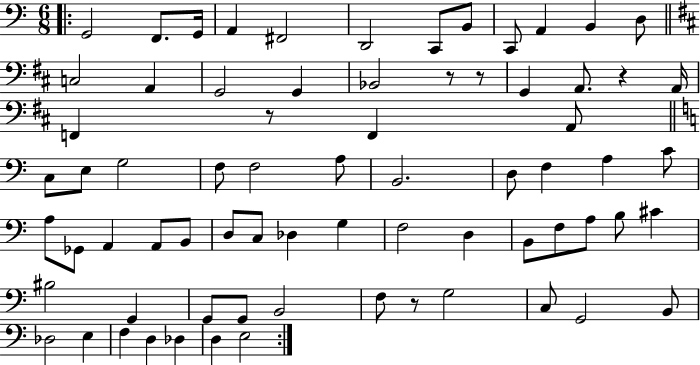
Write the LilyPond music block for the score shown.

{
  \clef bass
  \numericTimeSignature
  \time 6/8
  \key c \major
  \repeat volta 2 { \bar ".|:" g,2 f,8. g,16 | a,4 fis,2 | d,2 c,8 b,8 | c,8 a,4 b,4 d8 | \break \bar "||" \break \key d \major c2 a,4 | g,2 g,4 | bes,2 r8 r8 | g,4 a,8. r4 a,16 | \break f,4 r8 f,4 a,8 | \bar "||" \break \key a \minor c8 e8 g2 | f8 f2 a8 | b,2. | d8 f4 a4 c'8 | \break a8 ges,8 a,4 a,8 b,8 | d8 c8 des4 g4 | f2 d4 | b,8 f8 a8 b8 cis'4 | \break bis2 g,4 | g,8 g,8 b,2 | f8 r8 g2 | c8 g,2 b,8 | \break des2 e4 | f4 d4 des4 | d4 e2 | }
}